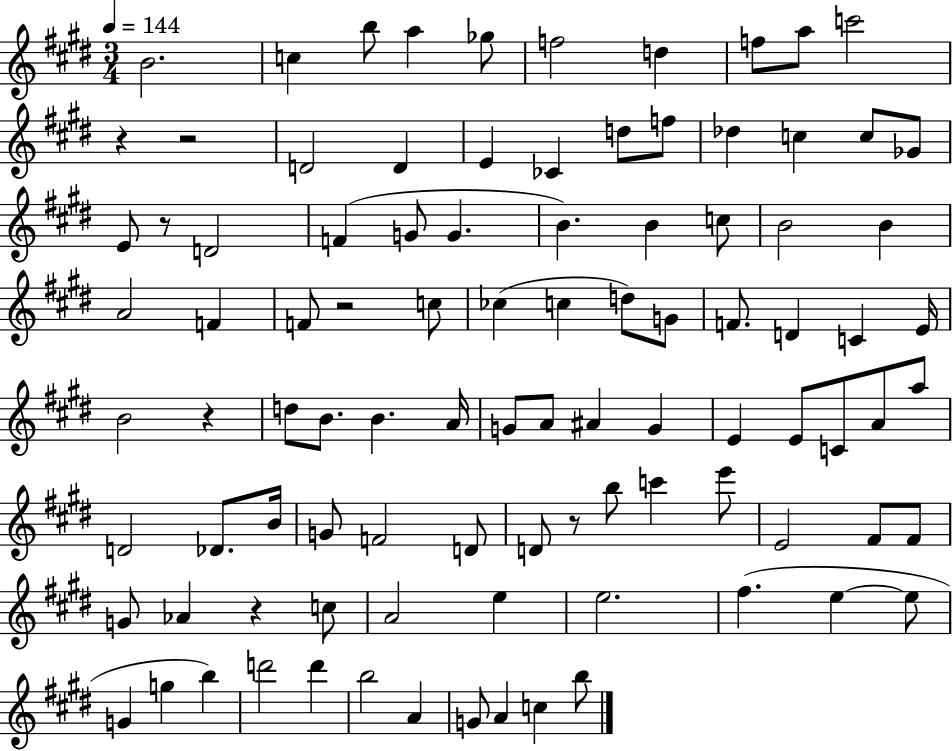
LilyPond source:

{
  \clef treble
  \numericTimeSignature
  \time 3/4
  \key e \major
  \tempo 4 = 144
  b'2. | c''4 b''8 a''4 ges''8 | f''2 d''4 | f''8 a''8 c'''2 | \break r4 r2 | d'2 d'4 | e'4 ces'4 d''8 f''8 | des''4 c''4 c''8 ges'8 | \break e'8 r8 d'2 | f'4( g'8 g'4. | b'4.) b'4 c''8 | b'2 b'4 | \break a'2 f'4 | f'8 r2 c''8 | ces''4( c''4 d''8) g'8 | f'8. d'4 c'4 e'16 | \break b'2 r4 | d''8 b'8. b'4. a'16 | g'8 a'8 ais'4 g'4 | e'4 e'8 c'8 a'8 a''8 | \break d'2 des'8. b'16 | g'8 f'2 d'8 | d'8 r8 b''8 c'''4 e'''8 | e'2 fis'8 fis'8 | \break g'8 aes'4 r4 c''8 | a'2 e''4 | e''2. | fis''4.( e''4~ e''8 | \break g'4 g''4 b''4) | d'''2 d'''4 | b''2 a'4 | g'8 a'4 c''4 b''8 | \break \bar "|."
}